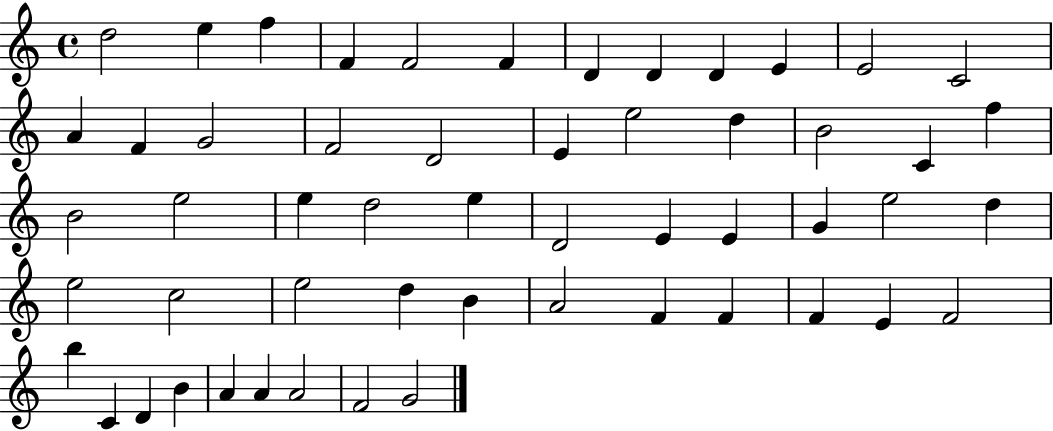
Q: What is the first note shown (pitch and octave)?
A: D5